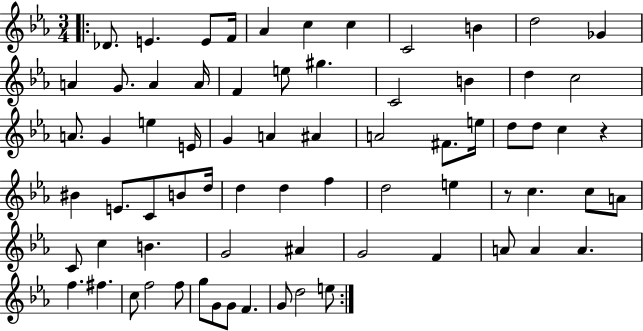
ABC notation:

X:1
T:
M:3/4
L:1/8
K:Eb
|: _D3/2 =E3 =E F/2 | A2 c2 c2 | C4 =B2 | d4 _G2 |
=A2 G3/2 =A2 =A/2 | F2 =e ^g3 | C4 =B2 | d2 c4 |
=A3/2 G2 =e2 =E/2 | G2 =A2 ^A2 | =A4 ^F3/2 =e/2 | d d c2 z2 |
^B2 =E3/2 C =B d/2 | d2 d2 f2 | d4 =e2 | z c3 c =A |
C c2 =B3 | G4 ^A2 | G4 F2 | =A =A2 =A3 |
f3 ^f3 | c f4 f | g G G F3 | G d4 =e :|